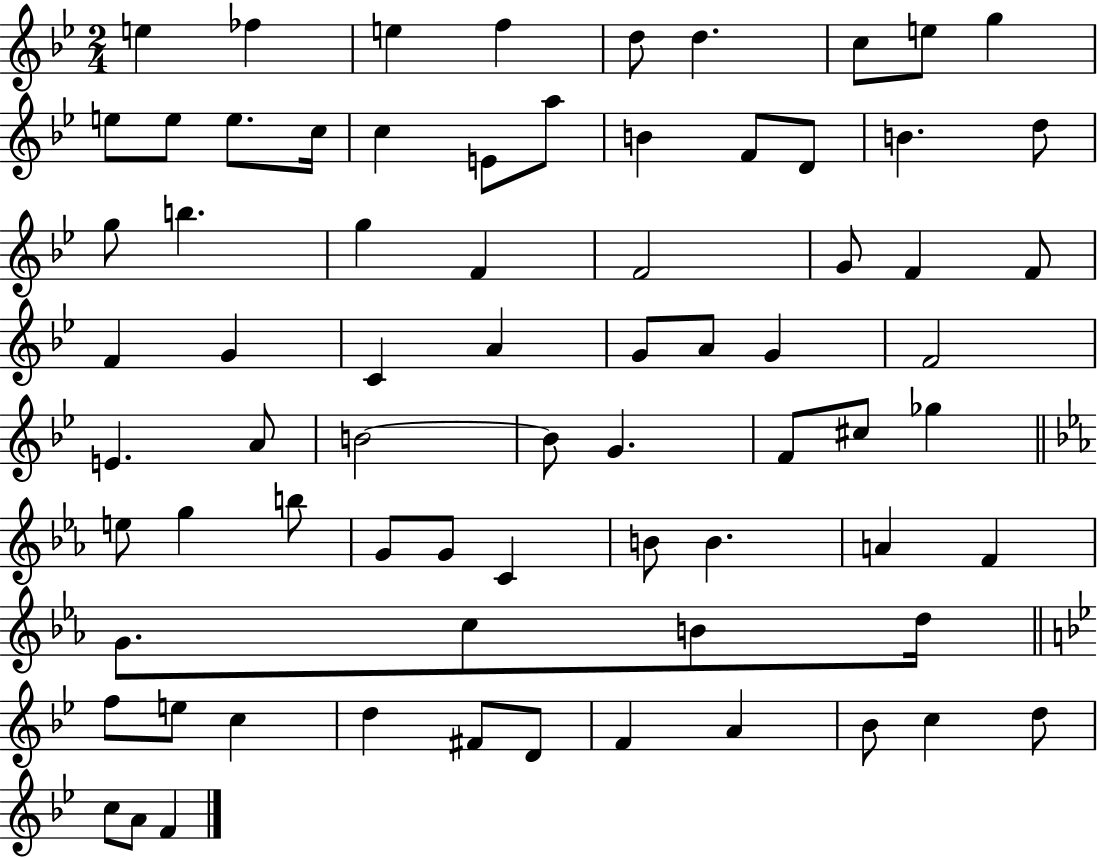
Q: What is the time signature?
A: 2/4